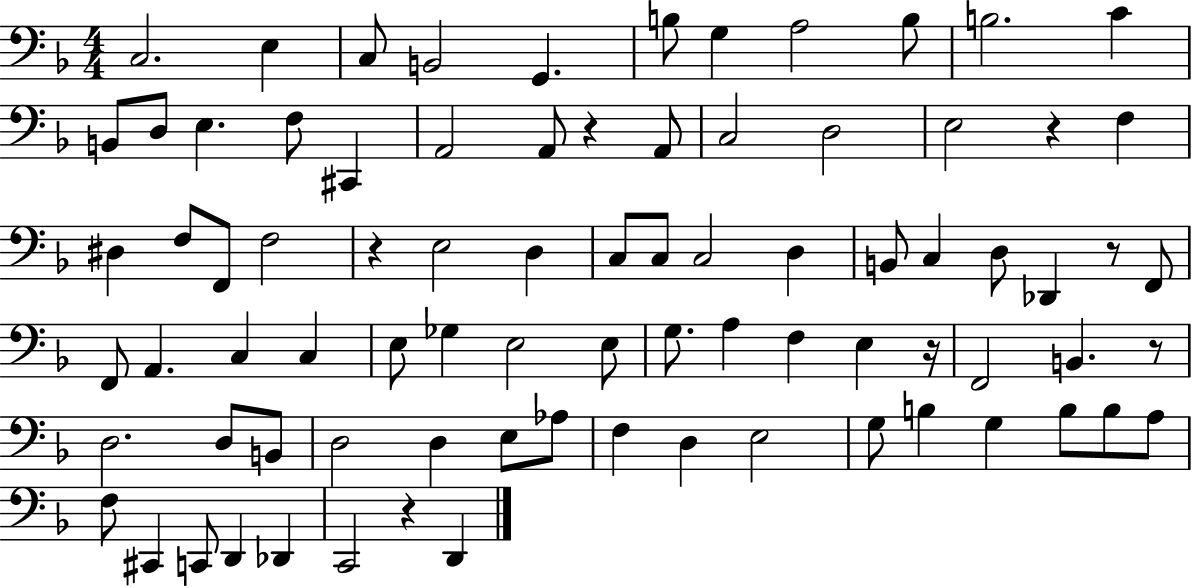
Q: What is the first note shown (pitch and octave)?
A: C3